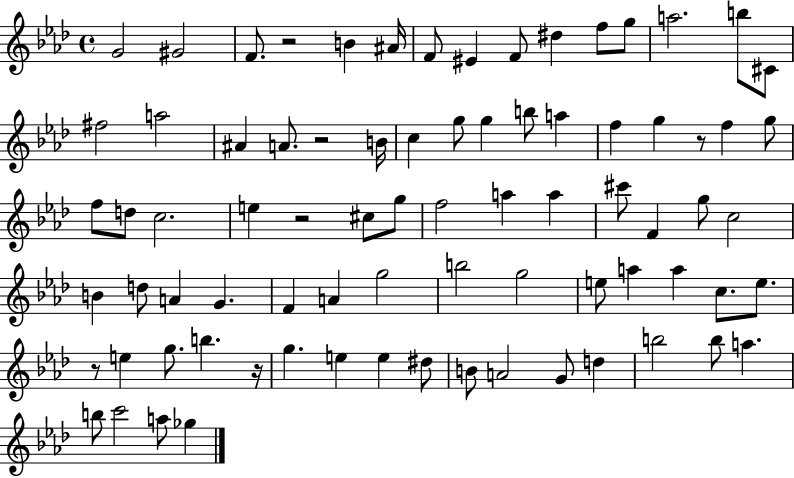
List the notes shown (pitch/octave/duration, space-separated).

G4/h G#4/h F4/e. R/h B4/q A#4/s F4/e E#4/q F4/e D#5/q F5/e G5/e A5/h. B5/e C#4/e F#5/h A5/h A#4/q A4/e. R/h B4/s C5/q G5/e G5/q B5/e A5/q F5/q G5/q R/e F5/q G5/e F5/e D5/e C5/h. E5/q R/h C#5/e G5/e F5/h A5/q A5/q C#6/e F4/q G5/e C5/h B4/q D5/e A4/q G4/q. F4/q A4/q G5/h B5/h G5/h E5/e A5/q A5/q C5/e. E5/e. R/e E5/q G5/e. B5/q. R/s G5/q. E5/q E5/q D#5/e B4/e A4/h G4/e D5/q B5/h B5/e A5/q. B5/e C6/h A5/e Gb5/q